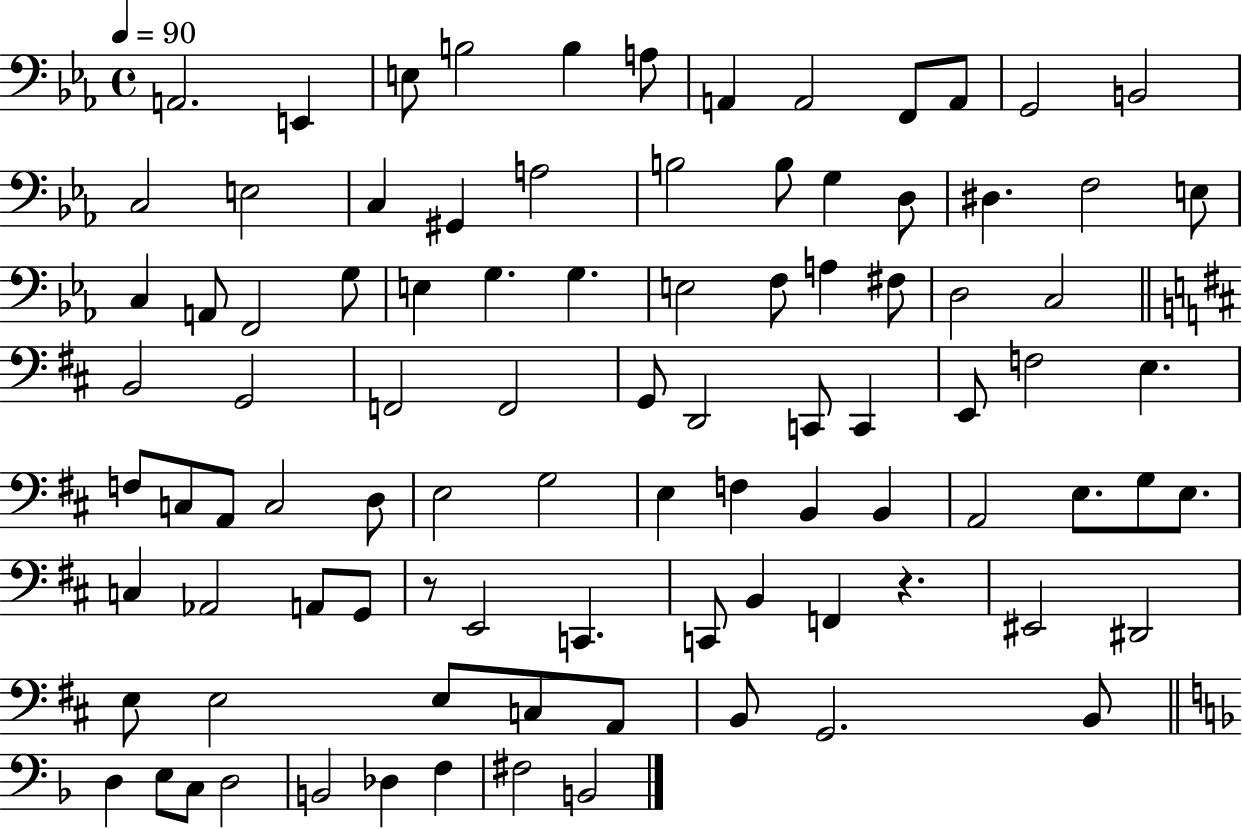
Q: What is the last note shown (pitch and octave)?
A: B2